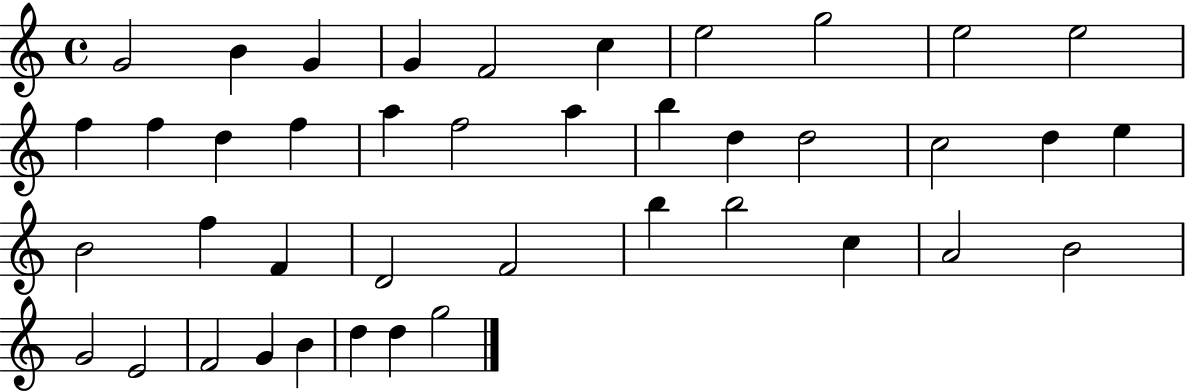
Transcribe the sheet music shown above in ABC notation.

X:1
T:
M:C
L:1/8
K:C
G4 B2 G2 | G2 F4 c2 | e4 g4 | e4 e4 |
f2 f2 d2 f2 | a2 f4 a2 | b2 d2 d4 | c4 d2 e2 |
B4 f2 F2 | D4 F4 | b2 b4 c2 | A4 B4 |
G4 E4 | F4 G2 B2 | d2 d2 g4 |]